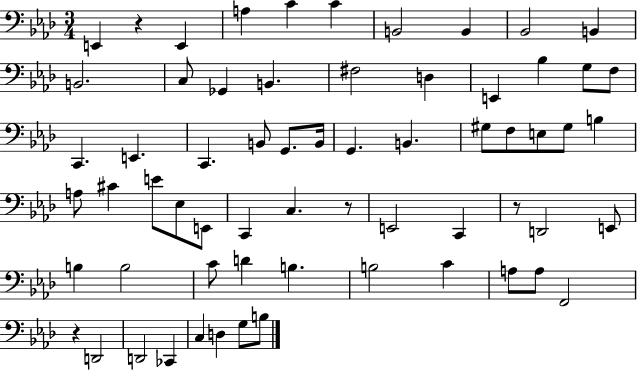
{
  \clef bass
  \numericTimeSignature
  \time 3/4
  \key aes \major
  e,4 r4 e,4 | a4 c'4 c'4 | b,2 b,4 | bes,2 b,4 | \break b,2. | c8 ges,4 b,4. | fis2 d4 | e,4 bes4 g8 f8 | \break c,4. e,4. | c,4. b,8 g,8. b,16 | g,4. b,4. | gis8 f8 e8 gis8 b4 | \break a8 cis'4 e'8 ees8 e,8 | c,4 c4. r8 | e,2 c,4 | r8 d,2 e,8 | \break b4 b2 | c'8 d'4 b4. | b2 c'4 | a8 a8 f,2 | \break r4 d,2 | d,2 ces,4 | c4 d4 g8 b8 | \bar "|."
}